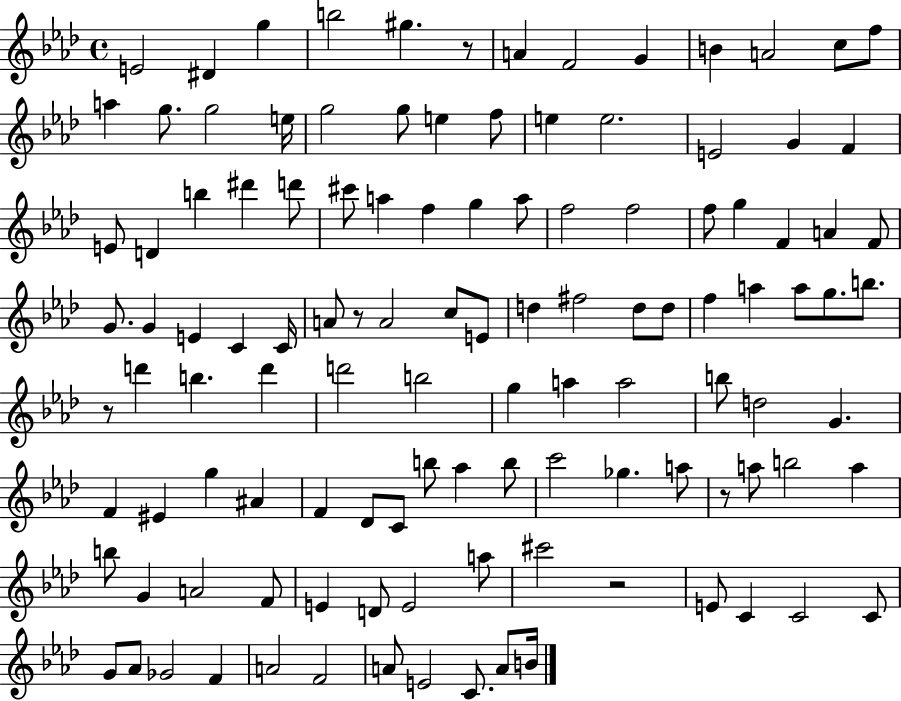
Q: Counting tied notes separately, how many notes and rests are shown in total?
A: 116